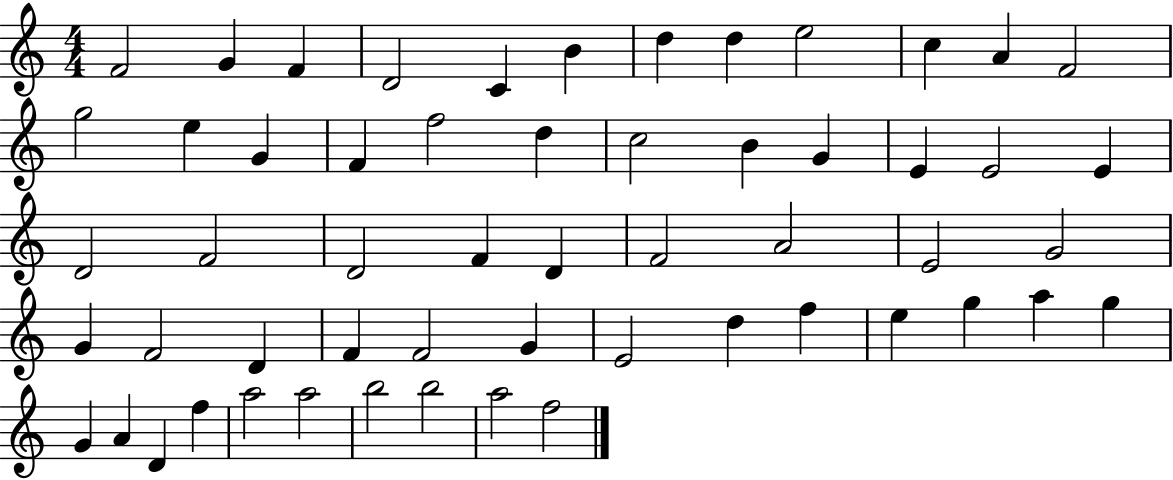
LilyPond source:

{
  \clef treble
  \numericTimeSignature
  \time 4/4
  \key c \major
  f'2 g'4 f'4 | d'2 c'4 b'4 | d''4 d''4 e''2 | c''4 a'4 f'2 | \break g''2 e''4 g'4 | f'4 f''2 d''4 | c''2 b'4 g'4 | e'4 e'2 e'4 | \break d'2 f'2 | d'2 f'4 d'4 | f'2 a'2 | e'2 g'2 | \break g'4 f'2 d'4 | f'4 f'2 g'4 | e'2 d''4 f''4 | e''4 g''4 a''4 g''4 | \break g'4 a'4 d'4 f''4 | a''2 a''2 | b''2 b''2 | a''2 f''2 | \break \bar "|."
}